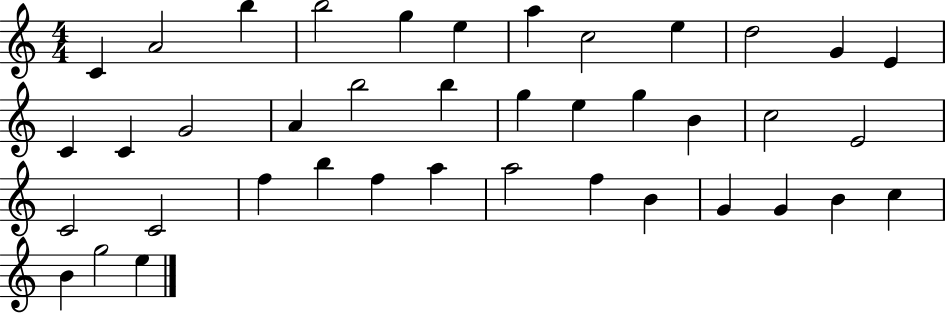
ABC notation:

X:1
T:
M:4/4
L:1/8
K:C
C2 A4 b2 | b4 g2 e2 | a2 c4 e2 | d4 G2 E2 |
C2 C2 G4 | A2 b4 b2 | g2 e2 g2 B2 | c4 E4 |
C4 C4 | f2 b2 f2 a2 | a4 f2 B2 | G2 G2 B2 c2 |
B2 g4 e2 |]